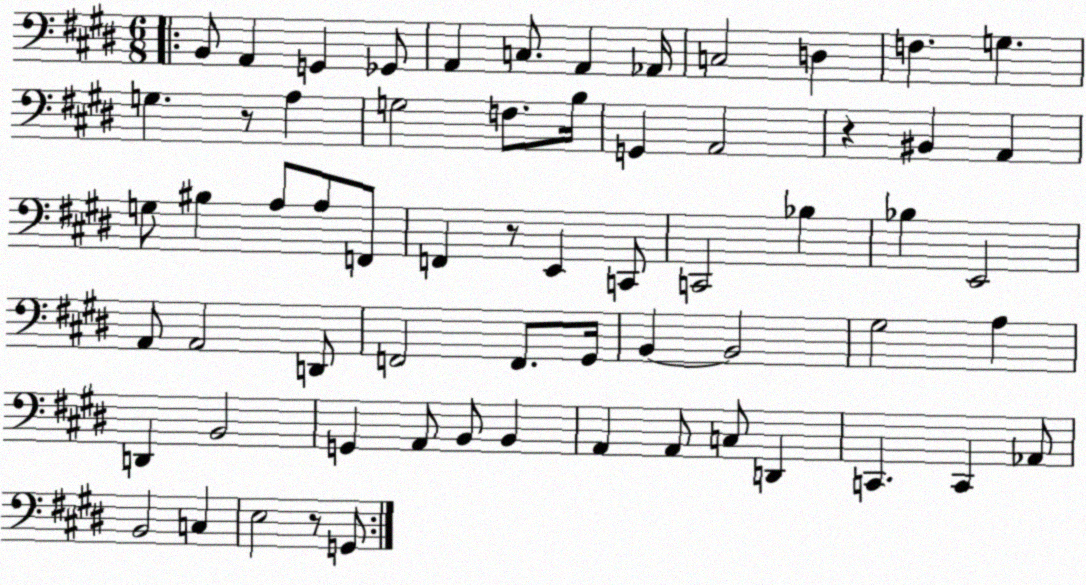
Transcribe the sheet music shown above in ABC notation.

X:1
T:
M:6/8
L:1/8
K:E clef=bass
|: B,, A,,2 =G,,2 _G,, | A,,2 =C,3/2 A,,2 _A,,/2 | =C,4 =D,2 | =F,3 =G,3 |
=G,3 z A,2 | =G,4 =F,3/2 B,/2 | =G,,2 A,,4 | z2 ^B,,2 A,,2 |
=G, ^B,2 A, A, =F,, | =F,,2 z E,,2 =C,, | =C,,4 _B,2 | _B,2 E,,4 |
A,, A,,4 =D,, | =F,,4 =F,,3/2 G,,/2 | B,,2- B,,4 | G,4 A,2 |
=D,,2 B,,4 | =G,,2 A,, B,, B,,2 | A,,2 A,, =C, =D,,2 | =C,,3 =C,,2 _A,, |
B,,4 =C,2 | E,4 z =G,, :|